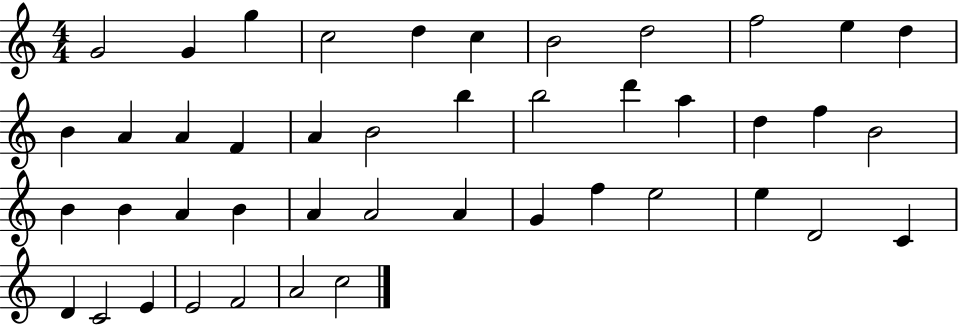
G4/h G4/q G5/q C5/h D5/q C5/q B4/h D5/h F5/h E5/q D5/q B4/q A4/q A4/q F4/q A4/q B4/h B5/q B5/h D6/q A5/q D5/q F5/q B4/h B4/q B4/q A4/q B4/q A4/q A4/h A4/q G4/q F5/q E5/h E5/q D4/h C4/q D4/q C4/h E4/q E4/h F4/h A4/h C5/h